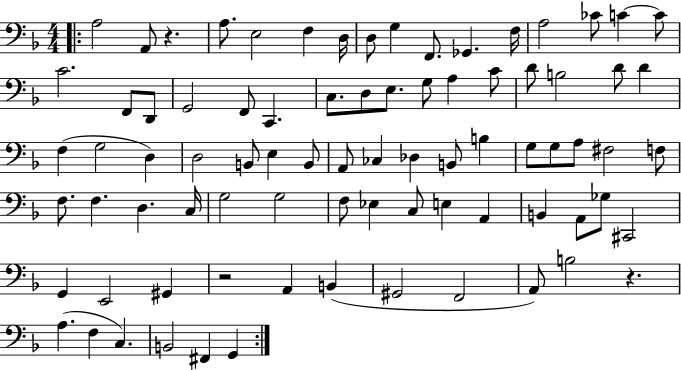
A3/h A2/e R/q. A3/e. E3/h F3/q D3/s D3/e G3/q F2/e. Gb2/q. F3/s A3/h Cb4/e C4/q C4/e C4/h. F2/e D2/e G2/h F2/e C2/q. C3/e. D3/e E3/e. G3/e A3/q C4/e D4/e B3/h D4/e D4/q F3/q G3/h D3/q D3/h B2/e E3/q B2/e A2/e Cb3/q Db3/q B2/e B3/q G3/e G3/e A3/e F#3/h F3/e F3/e. F3/q. D3/q. C3/s G3/h G3/h F3/e Eb3/q C3/e E3/q A2/q B2/q A2/e Gb3/e C#2/h G2/q E2/h G#2/q R/h A2/q B2/q G#2/h F2/h A2/e B3/h R/q. A3/q. F3/q C3/q. B2/h F#2/q G2/q